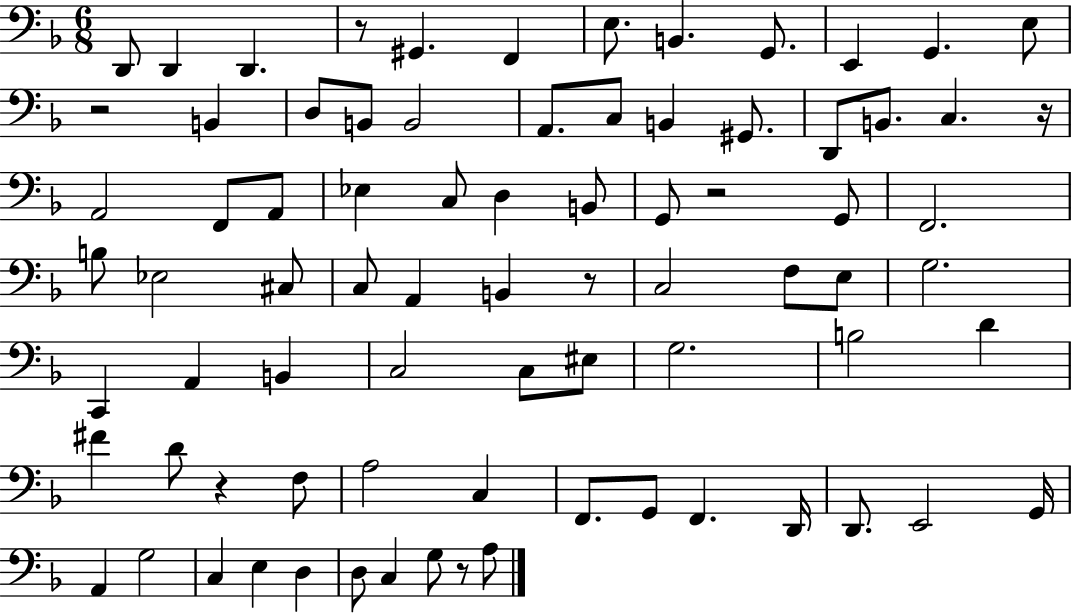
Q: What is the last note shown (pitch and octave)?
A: A3